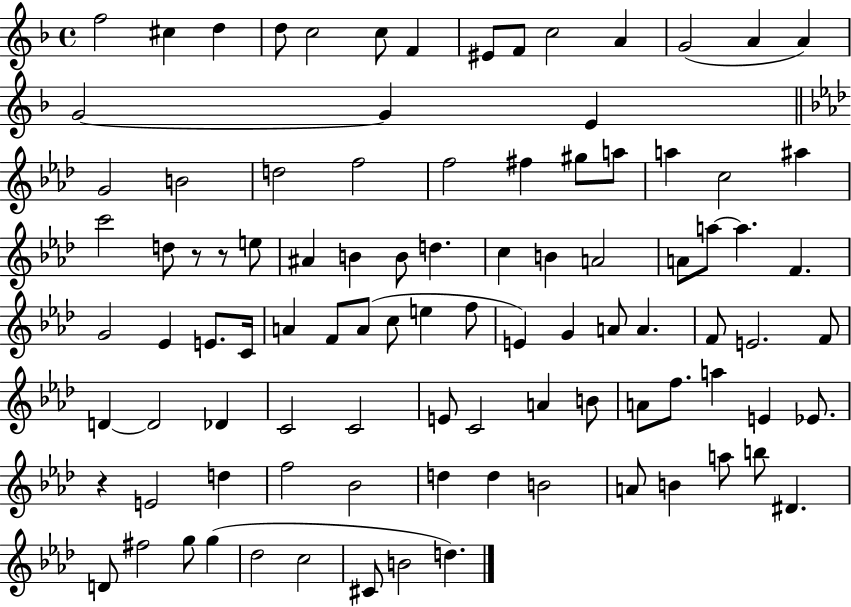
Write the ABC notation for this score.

X:1
T:
M:C
L:1/8
K:F
f4 ^c2 d2 | d c4 c F2 | ^E F c4 A2 | (G4 A2 A2) |
G4- G2 E2 ||
K:Fm
G4 =B4 | =d4 f4 | f4 ^f2 ^g =a | =a2 c4 ^a2 |
c'4 =d z z =e | ^A2 =B2 =B =d3 | c2 =B2 =A4 | =A =a- =a3 F3 |
G4 E2 =E3/2 C/2 | =A2 F (=A c =e2 f | =E2) G2 =A =A3 | F =E6 F |
=D2- =D4 _D2 | C4 C4 | =E C4 =A2 =B | =A f3/2 =a2 =E2 _E3/2 |
z2 =E4 =d2 | f4 B4 | =d2 =d2 =B4 | =A =B2 =a =b ^D3 |
=D ^f4 g (g2 | d4 c4 | ^C =B4 =d3) |]